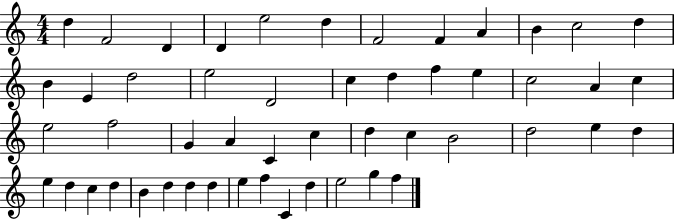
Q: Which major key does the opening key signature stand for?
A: C major